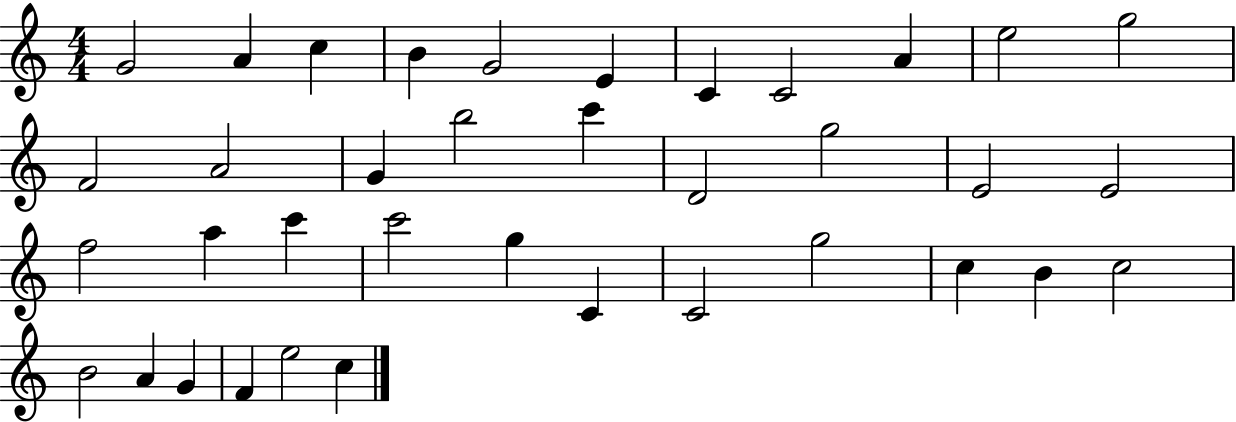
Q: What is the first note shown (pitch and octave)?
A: G4